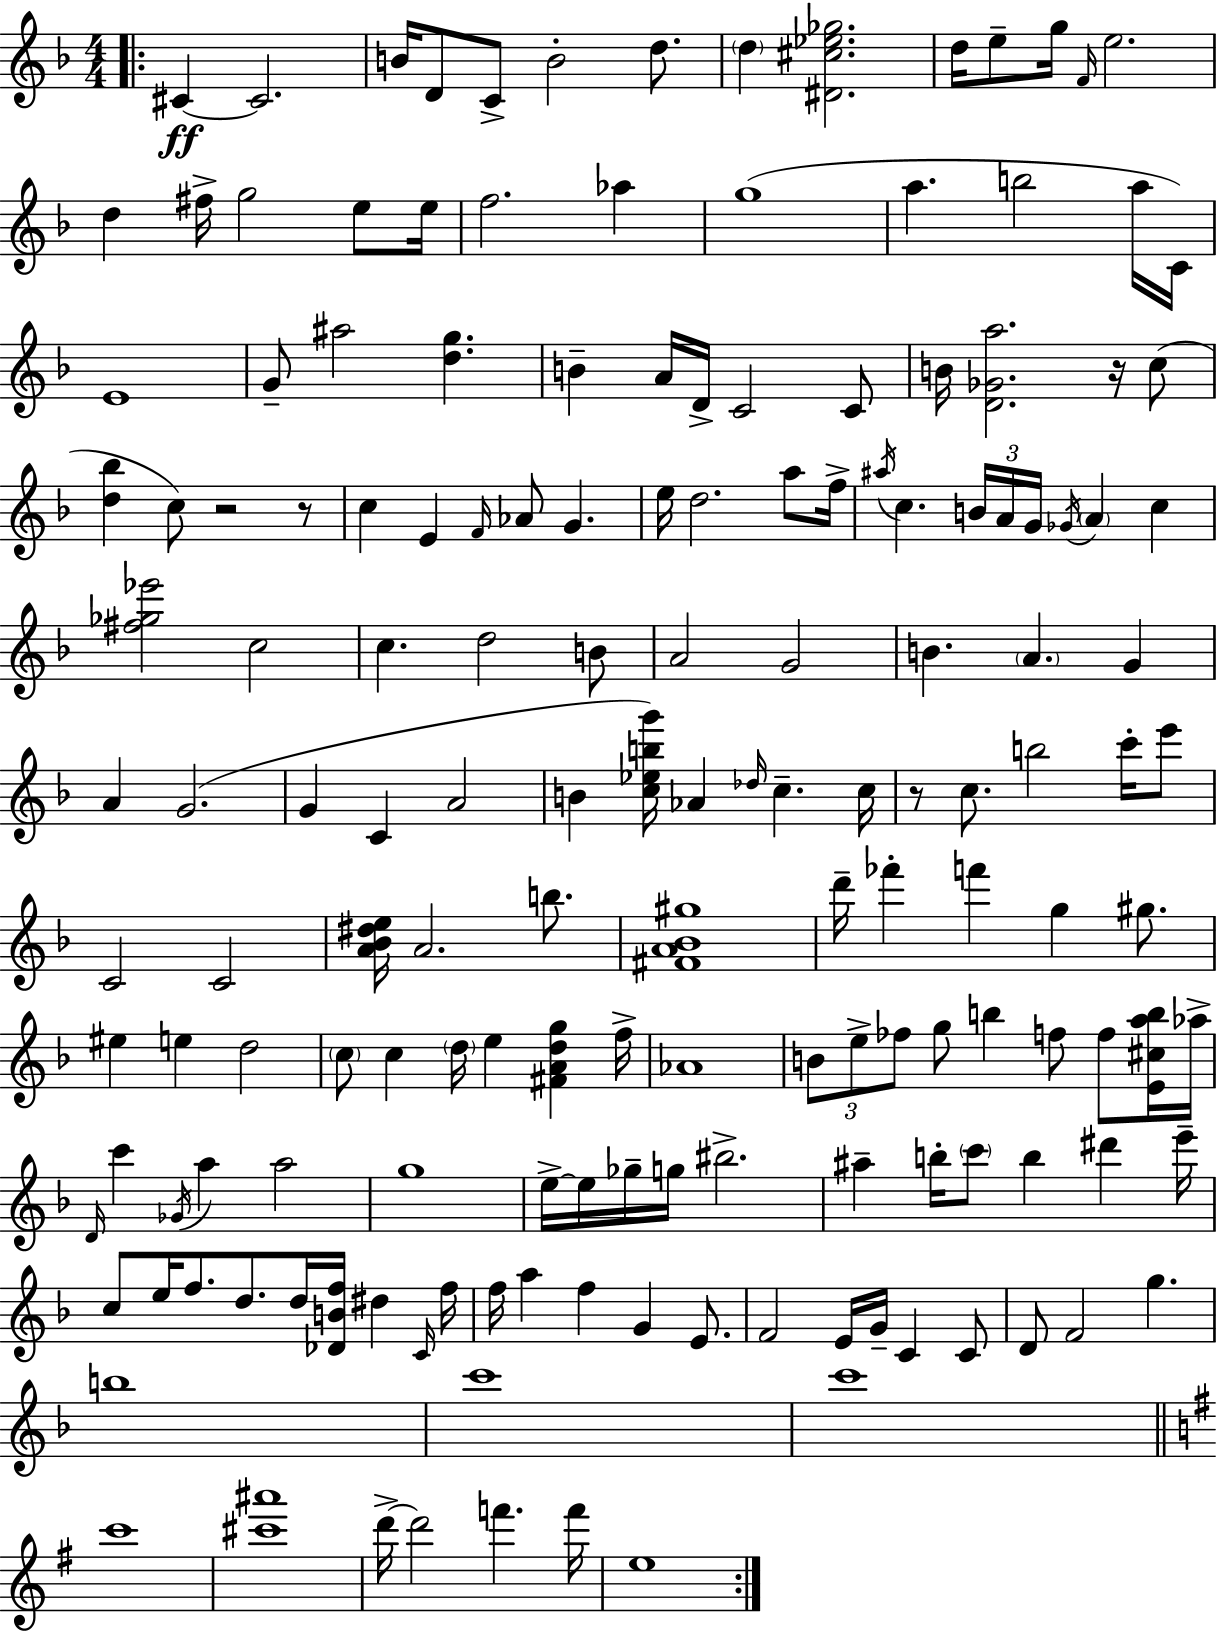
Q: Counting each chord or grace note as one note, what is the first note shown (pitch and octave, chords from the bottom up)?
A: C#4